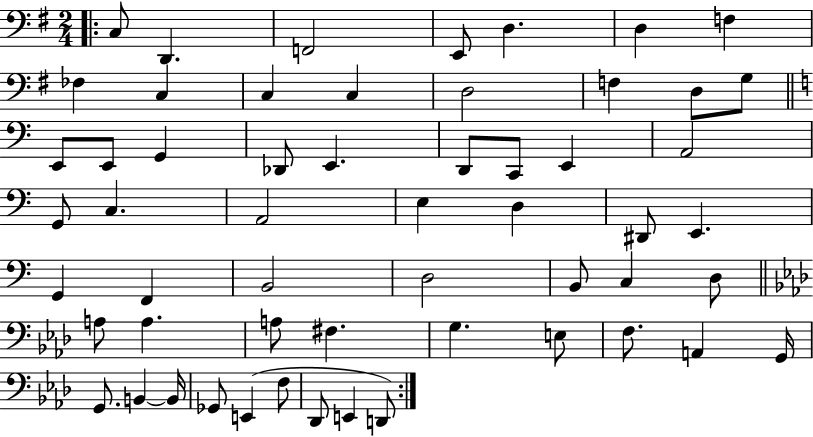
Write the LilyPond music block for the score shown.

{
  \clef bass
  \numericTimeSignature
  \time 2/4
  \key g \major
  \repeat volta 2 { \bar ".|:" c8 d,4. | f,2 | e,8 d4. | d4 f4 | \break fes4 c4 | c4 c4 | d2 | f4 d8 g8 | \break \bar "||" \break \key c \major e,8 e,8 g,4 | des,8 e,4. | d,8 c,8 e,4 | a,2 | \break g,8 c4. | a,2 | e4 d4 | dis,8 e,4. | \break g,4 f,4 | b,2 | d2 | b,8 c4 d8 | \break \bar "||" \break \key aes \major a8 a4. | a8 fis4. | g4. e8 | f8. a,4 g,16 | \break g,8. b,4~ b,16 | ges,8 e,4( f8 | des,8 e,4 d,8) | }
}